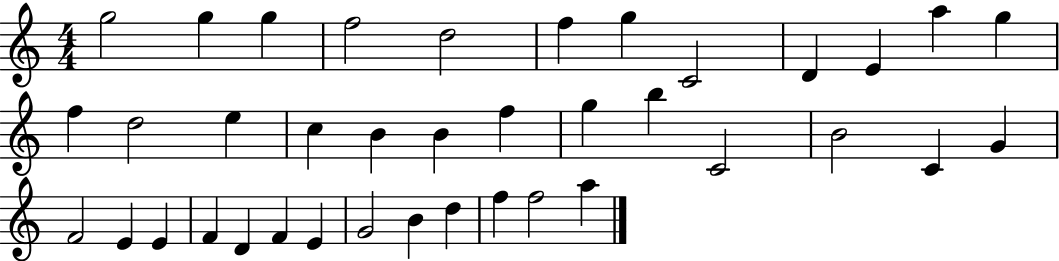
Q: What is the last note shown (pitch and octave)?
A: A5